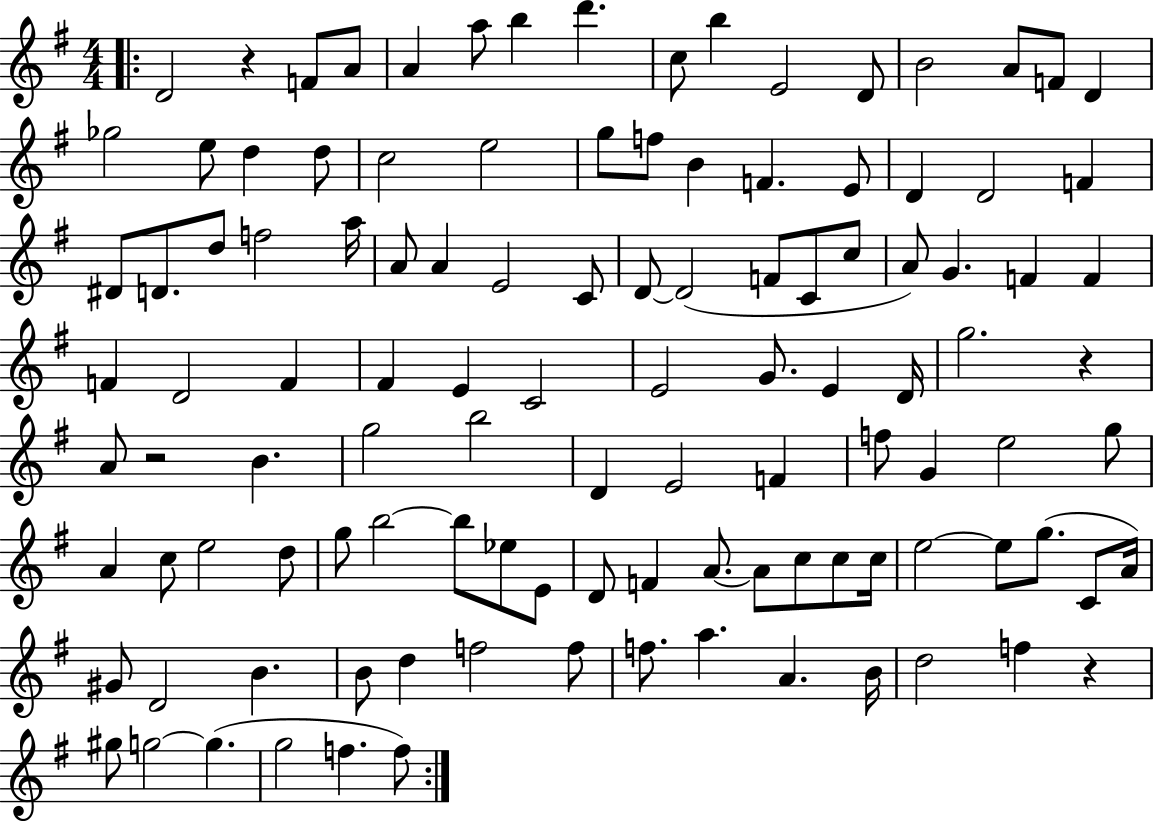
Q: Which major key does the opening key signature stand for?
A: G major